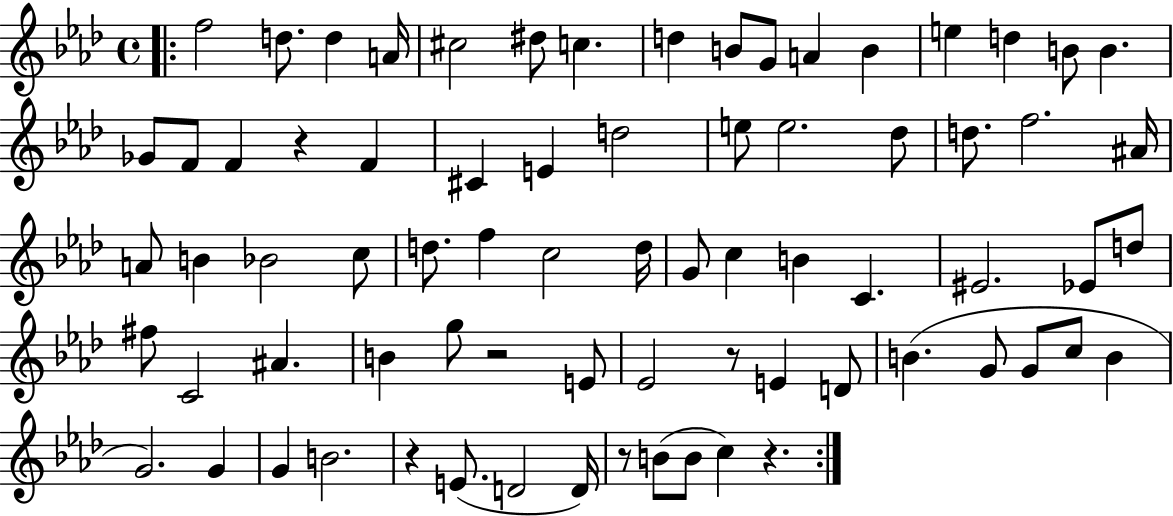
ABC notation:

X:1
T:
M:C
L:1/8
K:Ab
|: f4 =d3/2 =d2 =A/2 | ^c4 ^d =c3 | =d2 =B G =A2 =B2 | =e2 =d2 =B =B3 |
_G F F2 z2 F2 | ^C2 =E2 =d4 | =e =e6 d | =d3/2 f6 ^A/2 |
=A =B2 _B4 c | =d3/2 f2 c4 =d/2 | G c2 =B2 C3 | ^E6 _E =d |
^f C4 ^A3 | =B2 g z4 =E | E4 z =E2 =D | (=B3 G G c =B2 |
G6) G2 | G2 =B6 | z2 (=E3/2 =D4 =D/2) | z (=B =B c2) z3 :|